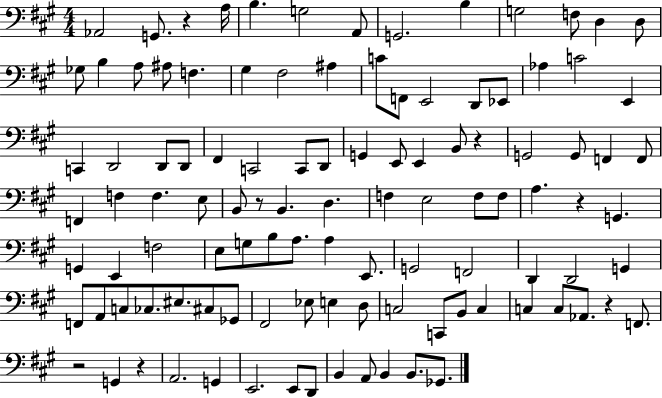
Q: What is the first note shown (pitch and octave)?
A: Ab2